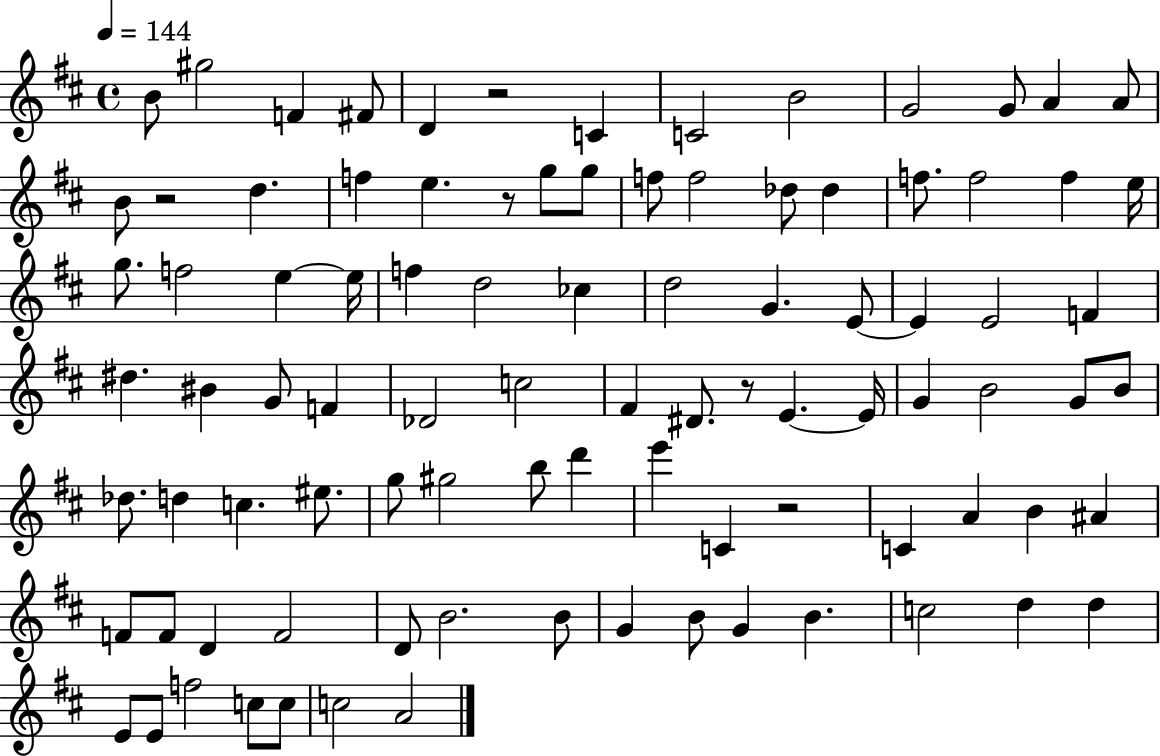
X:1
T:
M:C
L:1/8
Q:1/4=144
K:D
B ^g4 =F2 ^F | D2 z4 =C2 | =C4 B4 | G4 G A2 A |
B z4 d3 | =f2 e3 z g g | =f =f4 _d _d2 | =f3/2 =f4 =f2 e/2 |
g3/2 =f4 e2- e/2 | =f2 d4 _c2 | d4 G3 E- | E2 E4 =F2 |
^d3 ^B2 G =F2 | _D4 =c4 | F2 ^D3/2 z E3- E/2 | G2 B4 G B |
_d3/2 =d2 =c3 ^e3/2 | g ^g4 b d'2 | e'2 =C2 z4 | =C2 A2 B2 ^A2 |
=F =F D2 =F4 | D B6 B | G2 B G2 B3 | =c4 d2 d2 |
E E =f4 =c =c | =c4 A4 |]